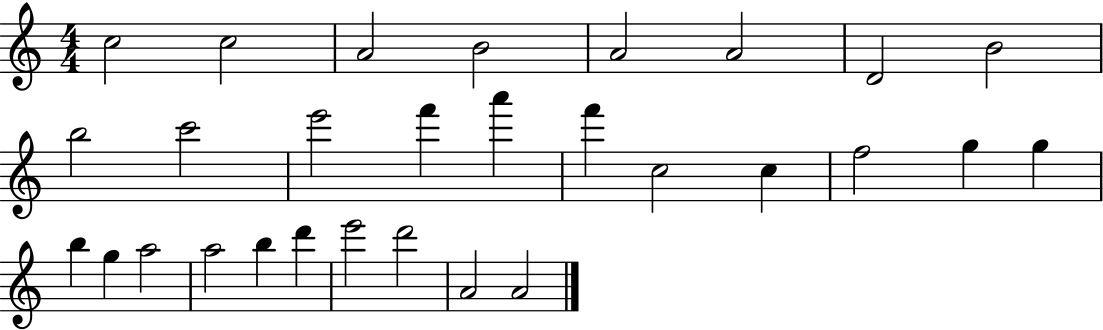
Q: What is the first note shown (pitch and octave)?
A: C5